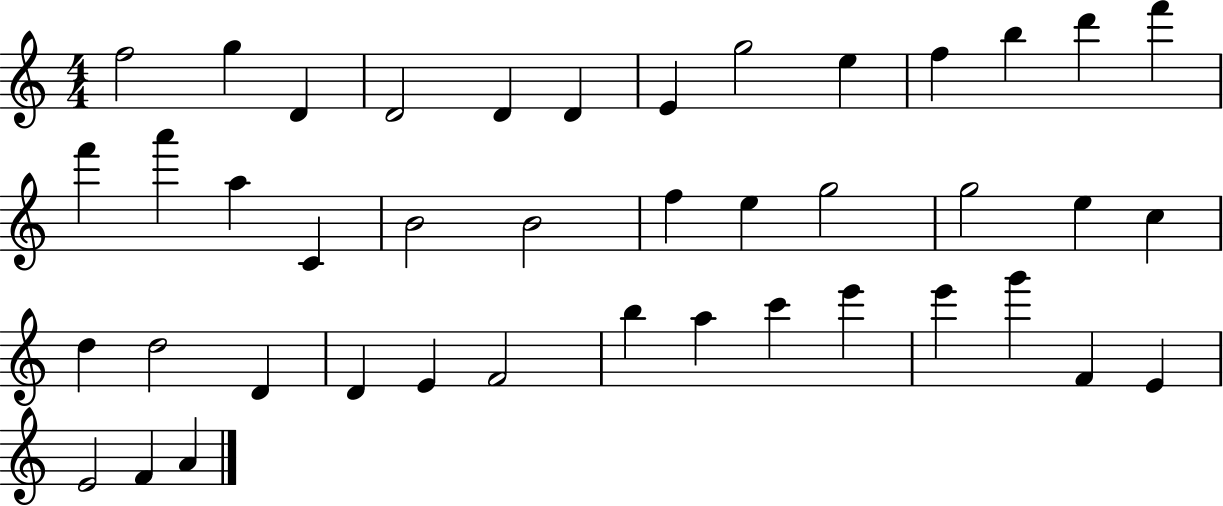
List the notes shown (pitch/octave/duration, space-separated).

F5/h G5/q D4/q D4/h D4/q D4/q E4/q G5/h E5/q F5/q B5/q D6/q F6/q F6/q A6/q A5/q C4/q B4/h B4/h F5/q E5/q G5/h G5/h E5/q C5/q D5/q D5/h D4/q D4/q E4/q F4/h B5/q A5/q C6/q E6/q E6/q G6/q F4/q E4/q E4/h F4/q A4/q